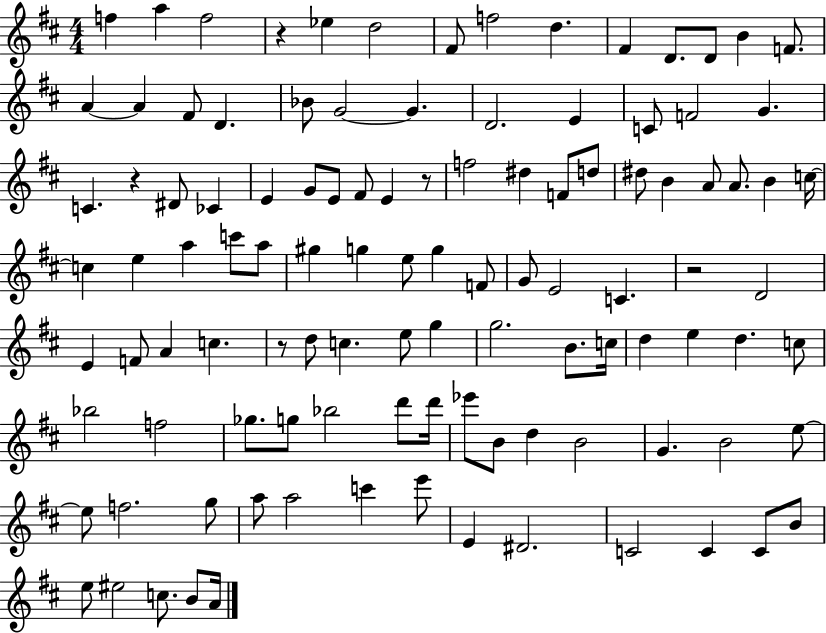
F5/q A5/q F5/h R/q Eb5/q D5/h F#4/e F5/h D5/q. F#4/q D4/e. D4/e B4/q F4/e. A4/q A4/q F#4/e D4/q. Bb4/e G4/h G4/q. D4/h. E4/q C4/e F4/h G4/q. C4/q. R/q D#4/e Cb4/q E4/q G4/e E4/e F#4/e E4/q R/e F5/h D#5/q F4/e D5/e D#5/e B4/q A4/e A4/e. B4/q C5/s C5/q E5/q A5/q C6/e A5/e G#5/q G5/q E5/e G5/q F4/e G4/e E4/h C4/q. R/h D4/h E4/q F4/e A4/q C5/q. R/e D5/e C5/q. E5/e G5/q G5/h. B4/e. C5/s D5/q E5/q D5/q. C5/e Bb5/h F5/h Gb5/e. G5/e Bb5/h D6/e D6/s Eb6/e B4/e D5/q B4/h G4/q. B4/h E5/e E5/e F5/h. G5/e A5/e A5/h C6/q E6/e E4/q D#4/h. C4/h C4/q C4/e B4/e E5/e E#5/h C5/e. B4/e A4/s